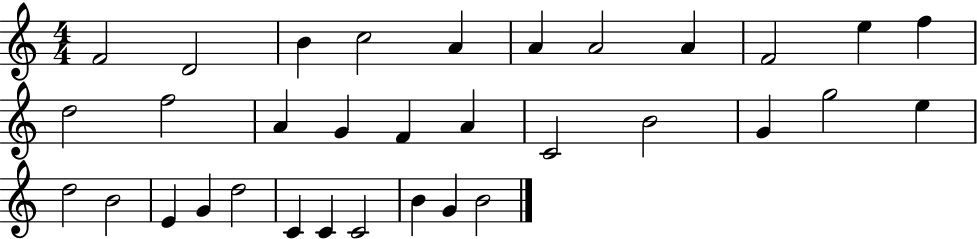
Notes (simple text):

F4/h D4/h B4/q C5/h A4/q A4/q A4/h A4/q F4/h E5/q F5/q D5/h F5/h A4/q G4/q F4/q A4/q C4/h B4/h G4/q G5/h E5/q D5/h B4/h E4/q G4/q D5/h C4/q C4/q C4/h B4/q G4/q B4/h